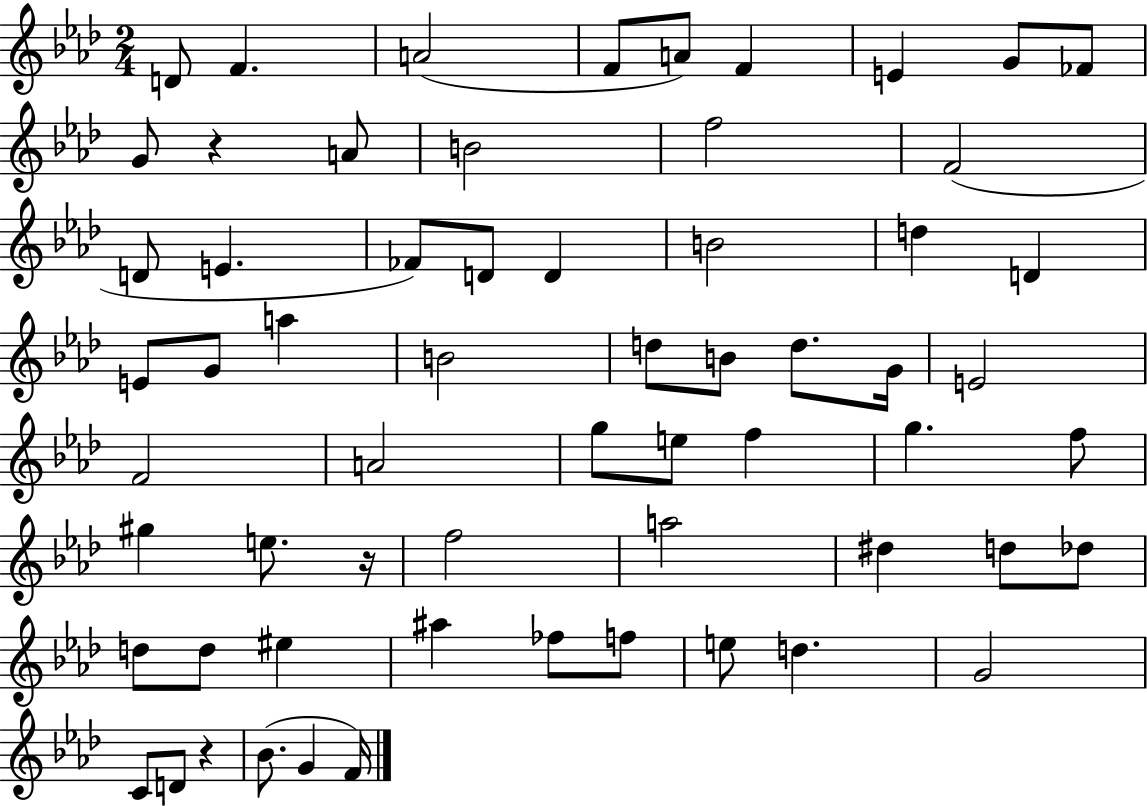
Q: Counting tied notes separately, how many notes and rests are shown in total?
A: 62